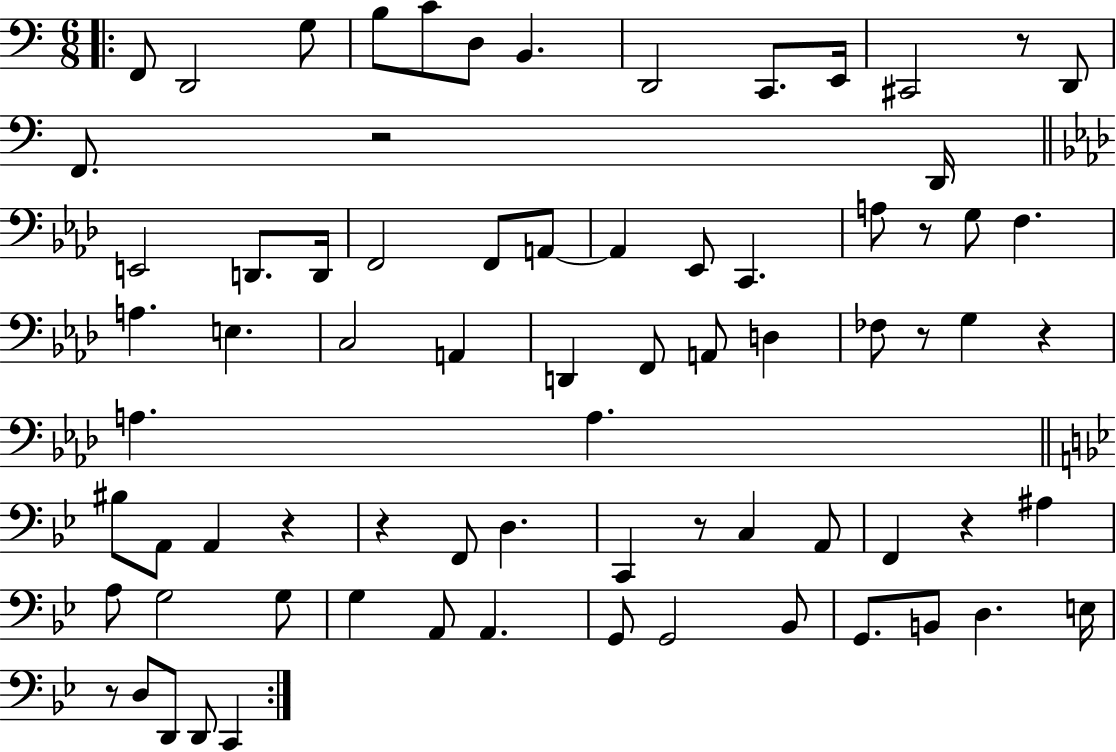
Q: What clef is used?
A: bass